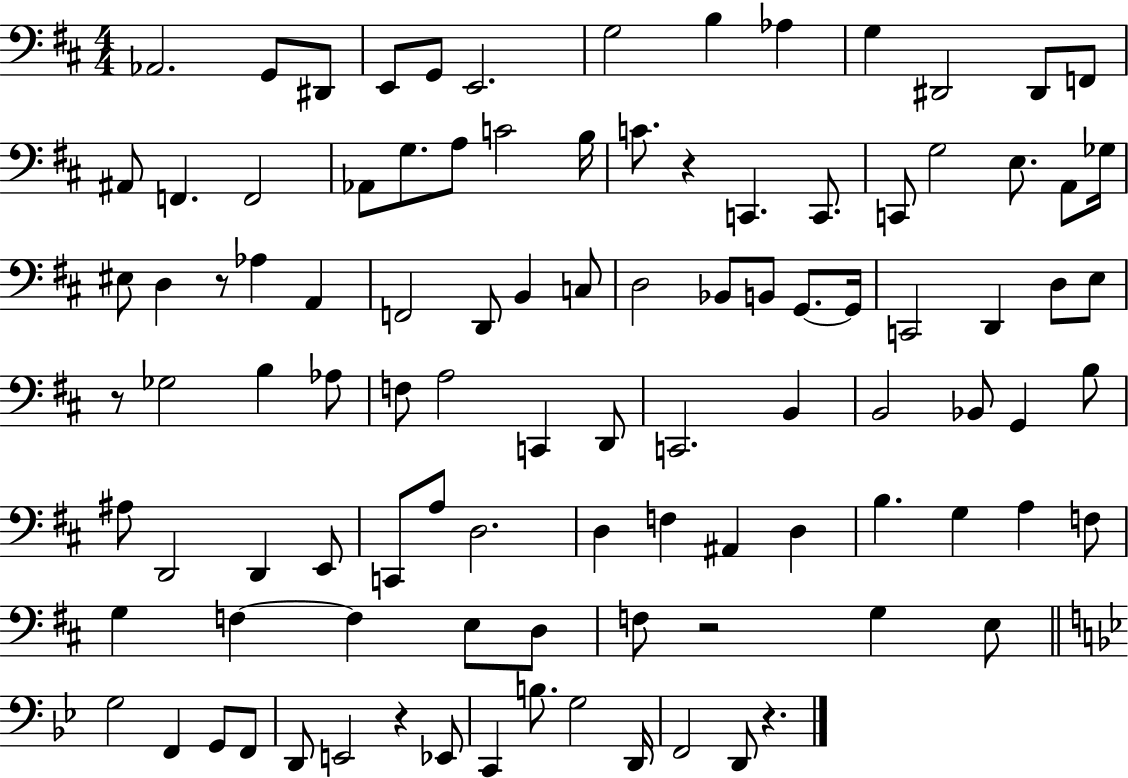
{
  \clef bass
  \numericTimeSignature
  \time 4/4
  \key d \major
  aes,2. g,8 dis,8 | e,8 g,8 e,2. | g2 b4 aes4 | g4 dis,2 dis,8 f,8 | \break ais,8 f,4. f,2 | aes,8 g8. a8 c'2 b16 | c'8. r4 c,4. c,8. | c,8 g2 e8. a,8 ges16 | \break eis8 d4 r8 aes4 a,4 | f,2 d,8 b,4 c8 | d2 bes,8 b,8 g,8.~ g,16 | c,2 d,4 d8 e8 | \break r8 ges2 b4 aes8 | f8 a2 c,4 d,8 | c,2. b,4 | b,2 bes,8 g,4 b8 | \break ais8 d,2 d,4 e,8 | c,8 a8 d2. | d4 f4 ais,4 d4 | b4. g4 a4 f8 | \break g4 f4~ f4 e8 d8 | f8 r2 g4 e8 | \bar "||" \break \key bes \major g2 f,4 g,8 f,8 | d,8 e,2 r4 ees,8 | c,4 b8. g2 d,16 | f,2 d,8 r4. | \break \bar "|."
}